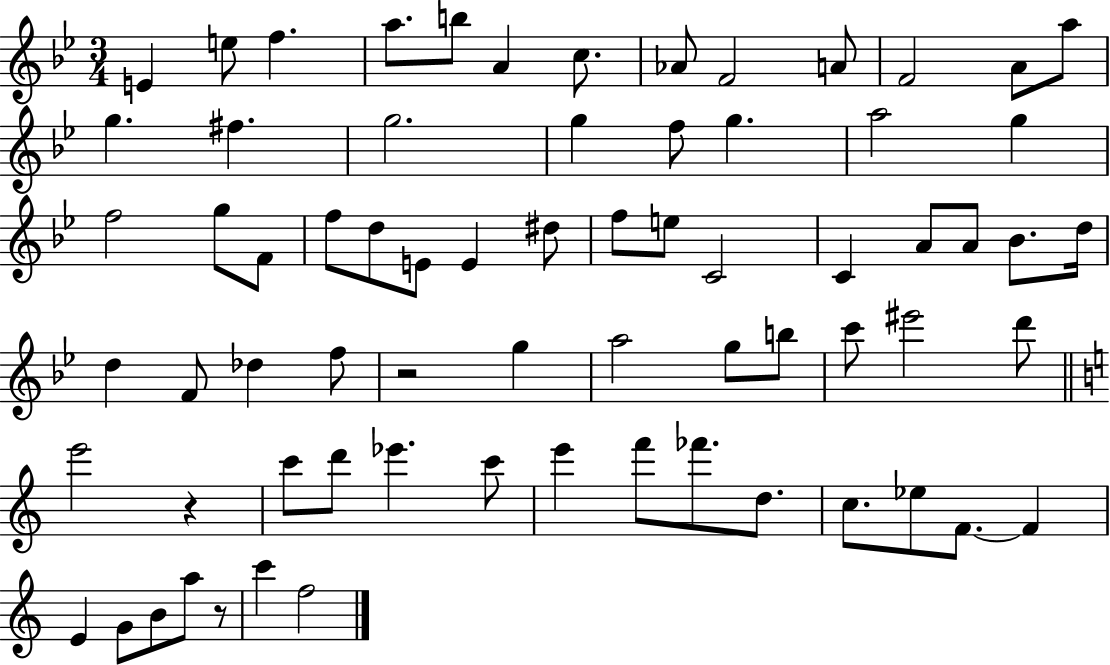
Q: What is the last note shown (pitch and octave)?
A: F5